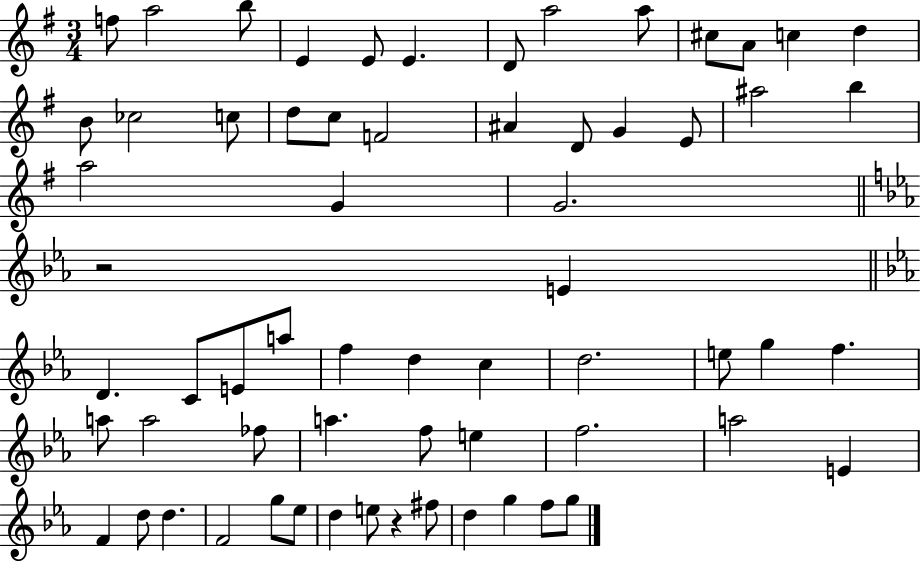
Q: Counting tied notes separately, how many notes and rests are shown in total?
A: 64